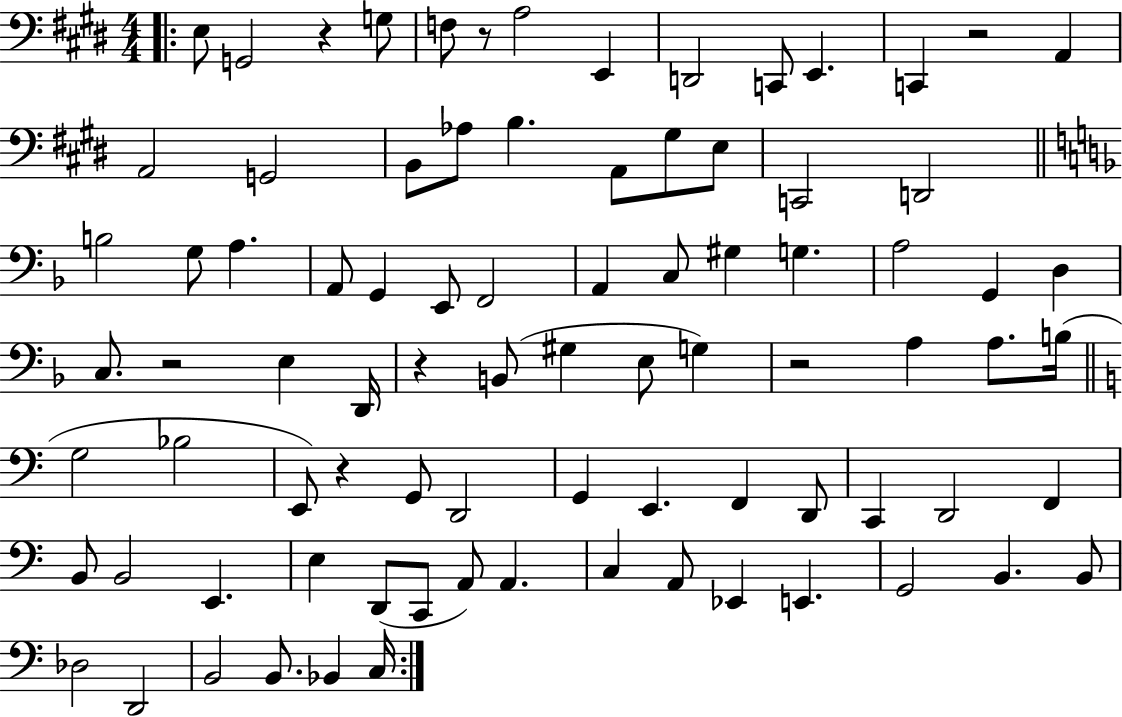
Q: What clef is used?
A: bass